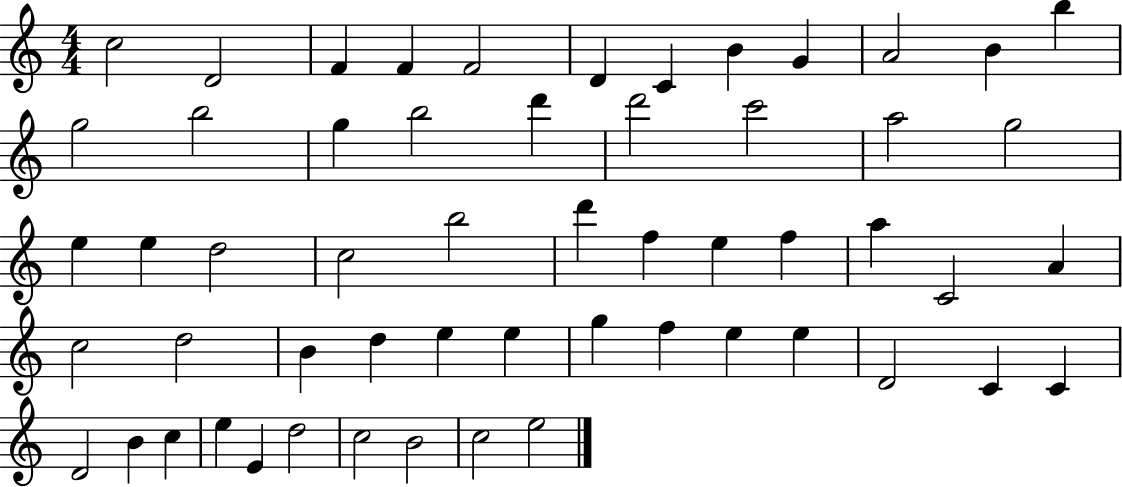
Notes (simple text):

C5/h D4/h F4/q F4/q F4/h D4/q C4/q B4/q G4/q A4/h B4/q B5/q G5/h B5/h G5/q B5/h D6/q D6/h C6/h A5/h G5/h E5/q E5/q D5/h C5/h B5/h D6/q F5/q E5/q F5/q A5/q C4/h A4/q C5/h D5/h B4/q D5/q E5/q E5/q G5/q F5/q E5/q E5/q D4/h C4/q C4/q D4/h B4/q C5/q E5/q E4/q D5/h C5/h B4/h C5/h E5/h